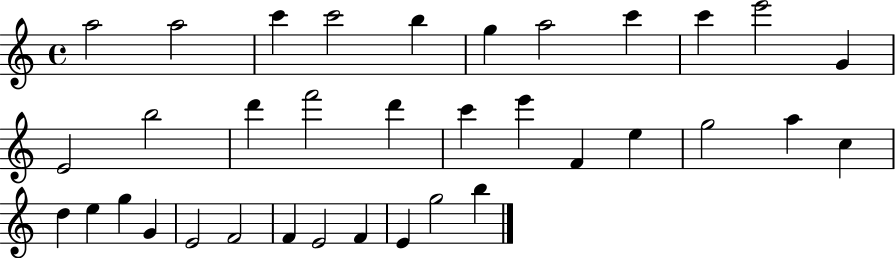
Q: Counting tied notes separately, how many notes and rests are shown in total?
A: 35